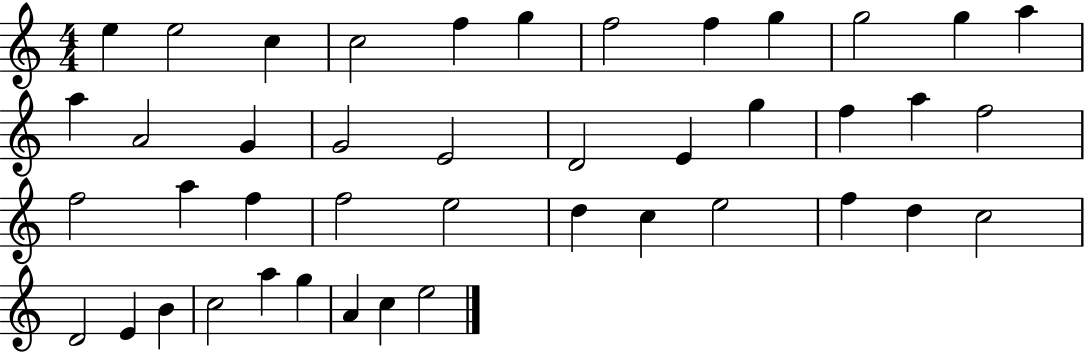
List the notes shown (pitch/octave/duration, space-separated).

E5/q E5/h C5/q C5/h F5/q G5/q F5/h F5/q G5/q G5/h G5/q A5/q A5/q A4/h G4/q G4/h E4/h D4/h E4/q G5/q F5/q A5/q F5/h F5/h A5/q F5/q F5/h E5/h D5/q C5/q E5/h F5/q D5/q C5/h D4/h E4/q B4/q C5/h A5/q G5/q A4/q C5/q E5/h